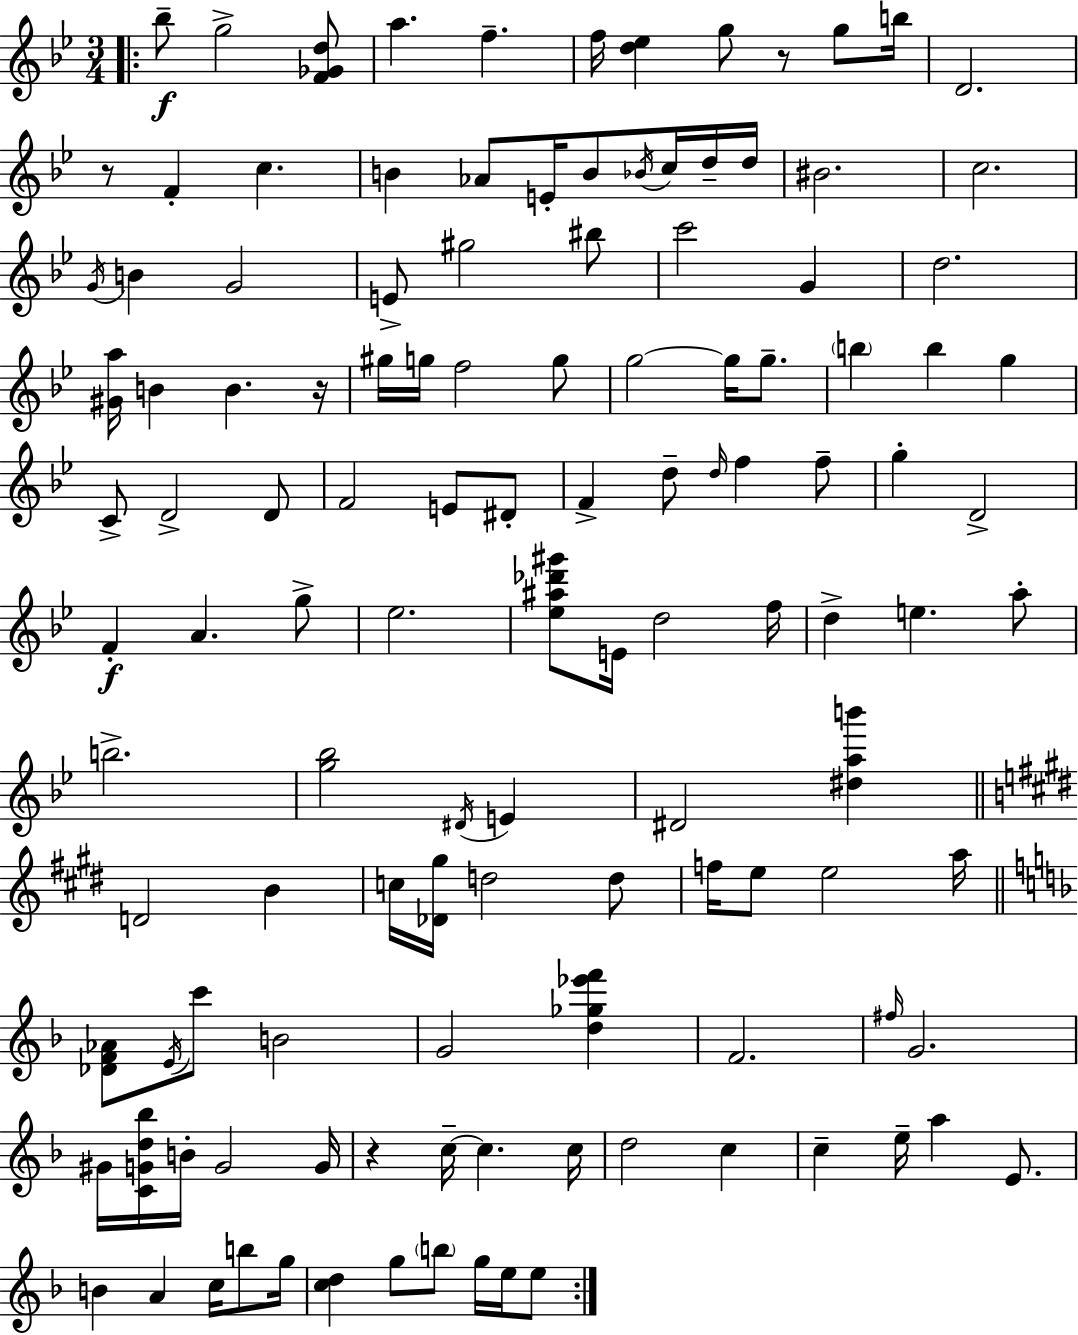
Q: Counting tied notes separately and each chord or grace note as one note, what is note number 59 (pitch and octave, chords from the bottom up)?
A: F4